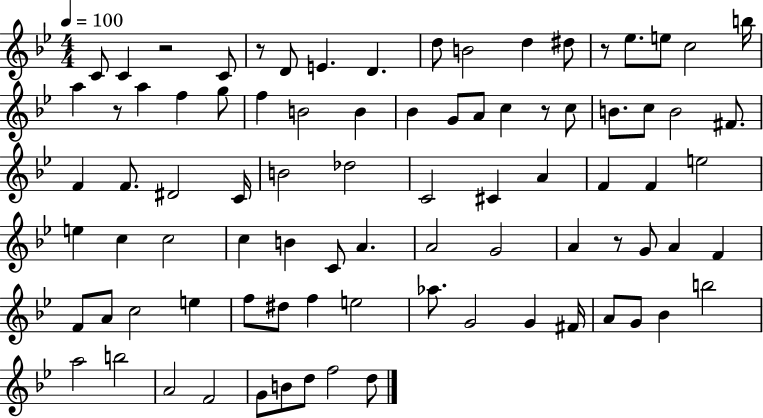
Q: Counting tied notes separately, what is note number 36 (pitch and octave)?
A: Db5